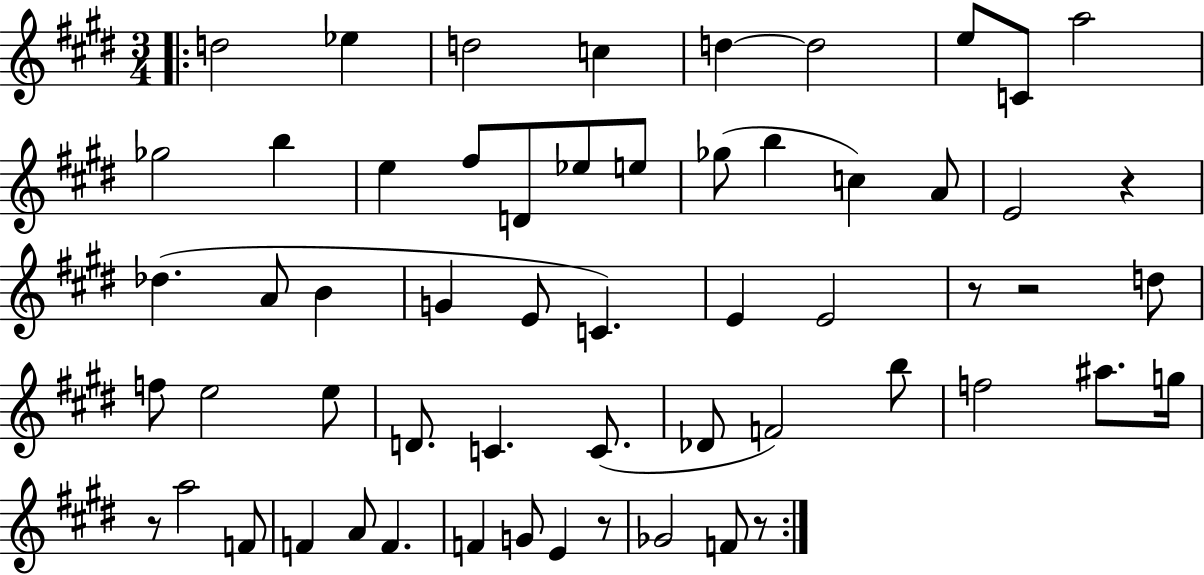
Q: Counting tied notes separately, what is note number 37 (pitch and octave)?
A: Db4